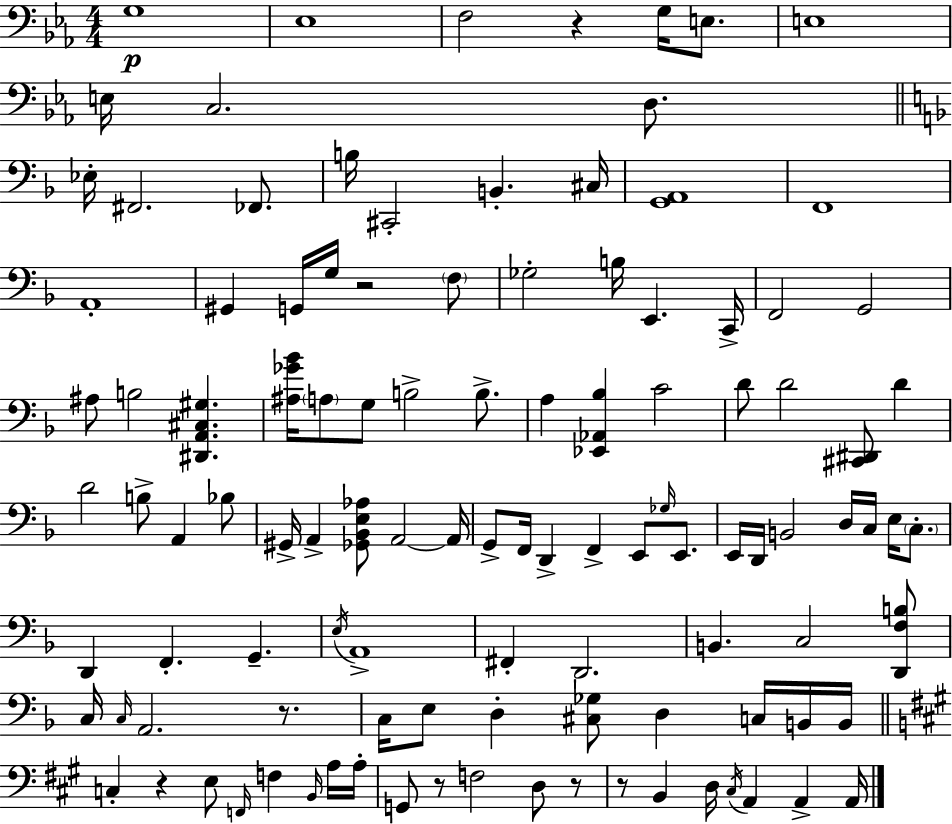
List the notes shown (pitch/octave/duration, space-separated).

G3/w Eb3/w F3/h R/q G3/s E3/e. E3/w E3/s C3/h. D3/e. Eb3/s F#2/h. Fb2/e. B3/s C#2/h B2/q. C#3/s [G2,A2]/w F2/w A2/w G#2/q G2/s G3/s R/h F3/e Gb3/h B3/s E2/q. C2/s F2/h G2/h A#3/e B3/h [D#2,A2,C#3,G#3]/q. [A#3,Gb4,Bb4]/s A3/e G3/e B3/h B3/e. A3/q [Eb2,Ab2,Bb3]/q C4/h D4/e D4/h [C#2,D#2]/e D4/q D4/h B3/e A2/q Bb3/e G#2/s A2/q [Gb2,Bb2,E3,Ab3]/e A2/h A2/s G2/e F2/s D2/q F2/q E2/e {Gb3/s} E2/e. E2/s D2/s B2/h D3/s C3/s E3/s C3/e. D2/q F2/q. G2/q. {E3/s} A2/w F#2/q D2/h. B2/q. C3/h [D2,F3,B3]/e C3/s {C3/s} A2/h. R/e. C3/s E3/e D3/q [C#3,Gb3]/e D3/q C3/s B2/s B2/s C3/q R/q E3/e {F2/s} F3/q {B2/s} A3/s A3/s G2/e R/e F3/h D3/e R/e R/e B2/q D3/s {C#3/s} A2/q A2/q A2/s